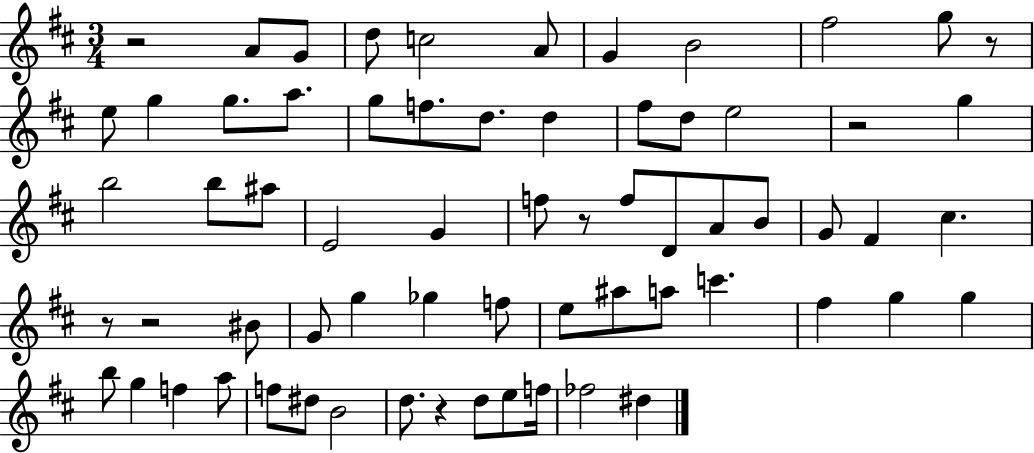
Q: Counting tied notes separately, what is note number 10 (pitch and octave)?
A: E5